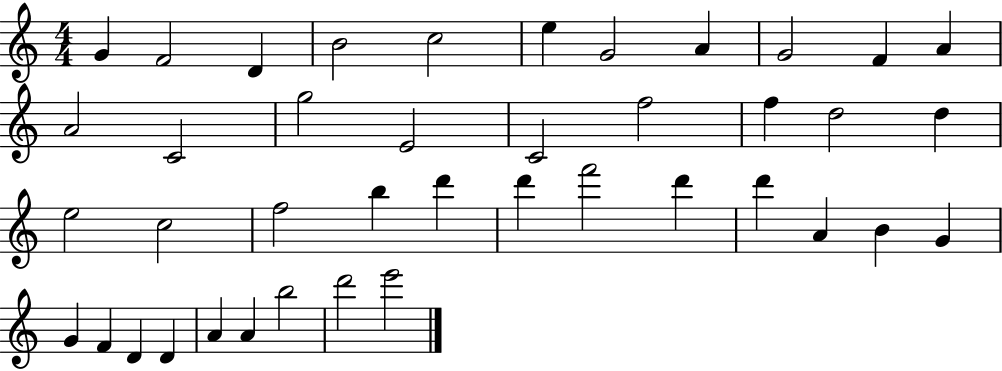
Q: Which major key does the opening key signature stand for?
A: C major